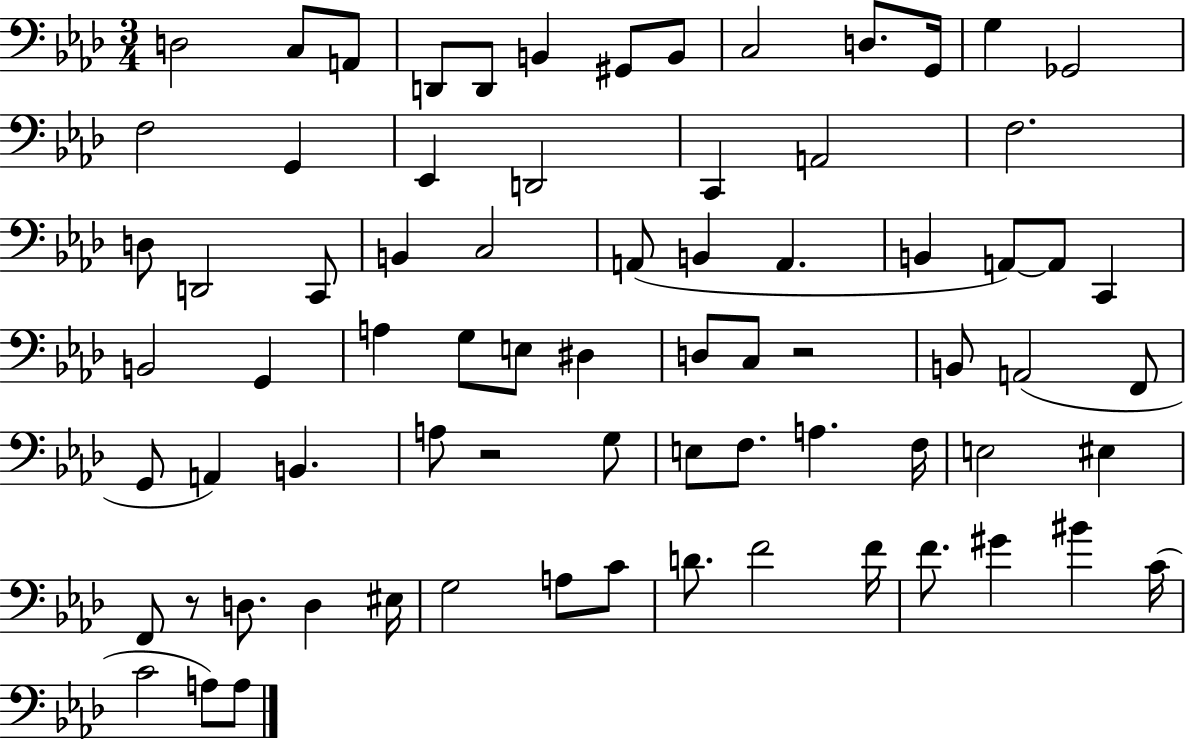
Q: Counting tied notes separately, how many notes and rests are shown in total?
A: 74